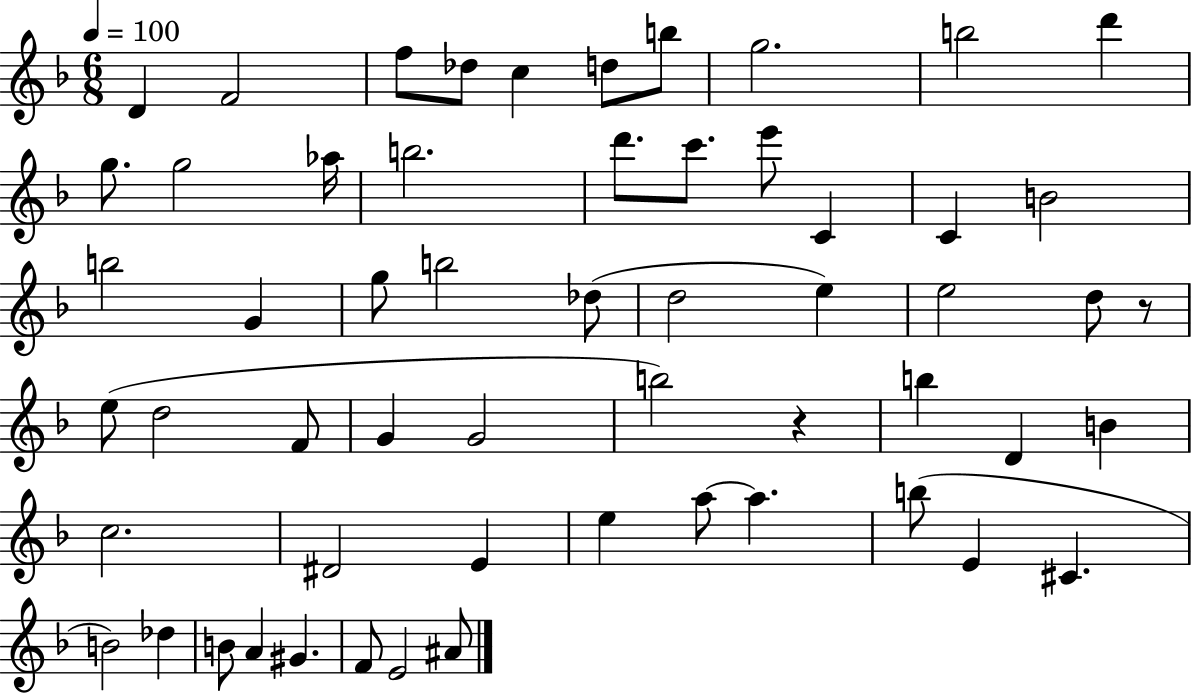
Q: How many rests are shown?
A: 2